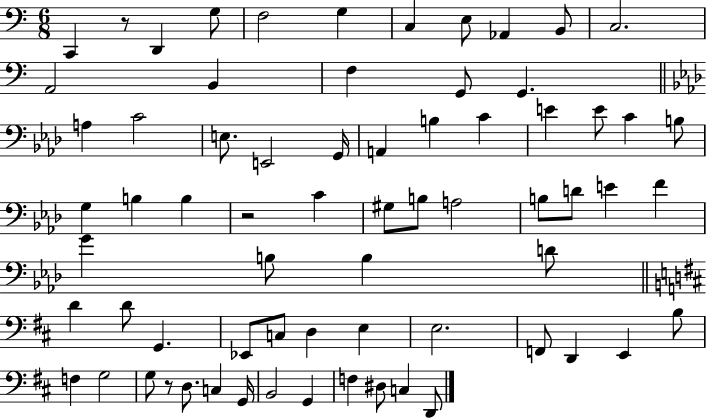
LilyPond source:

{
  \clef bass
  \numericTimeSignature
  \time 6/8
  \key c \major
  c,4 r8 d,4 g8 | f2 g4 | c4 e8 aes,4 b,8 | c2. | \break a,2 b,4 | f4 g,8 g,4. | \bar "||" \break \key f \minor a4 c'2 | e8. e,2 g,16 | a,4 b4 c'4 | e'4 e'8 c'4 b8 | \break g4 b4 b4 | r2 c'4 | gis8 b8 a2 | b8 d'8 e'4 f'4 | \break g'4 b8 b4 d'8 | \bar "||" \break \key d \major d'4 d'8 g,4. | ees,8 c8 d4 e4 | e2. | f,8 d,4 e,4 b8 | \break f4 g2 | g8 r8 d8. c4 g,16 | b,2 g,4 | f4 dis8 c4 d,8 | \break \bar "|."
}